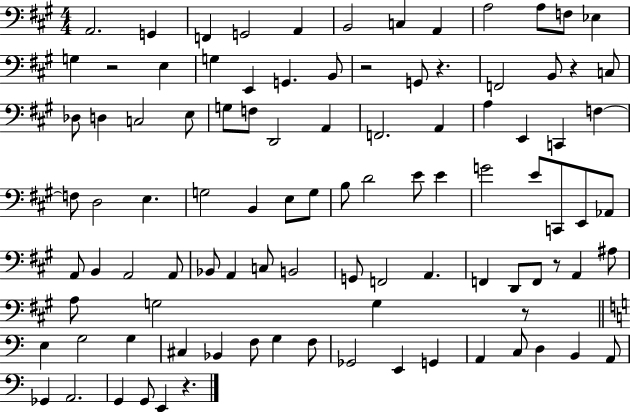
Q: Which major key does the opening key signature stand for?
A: A major